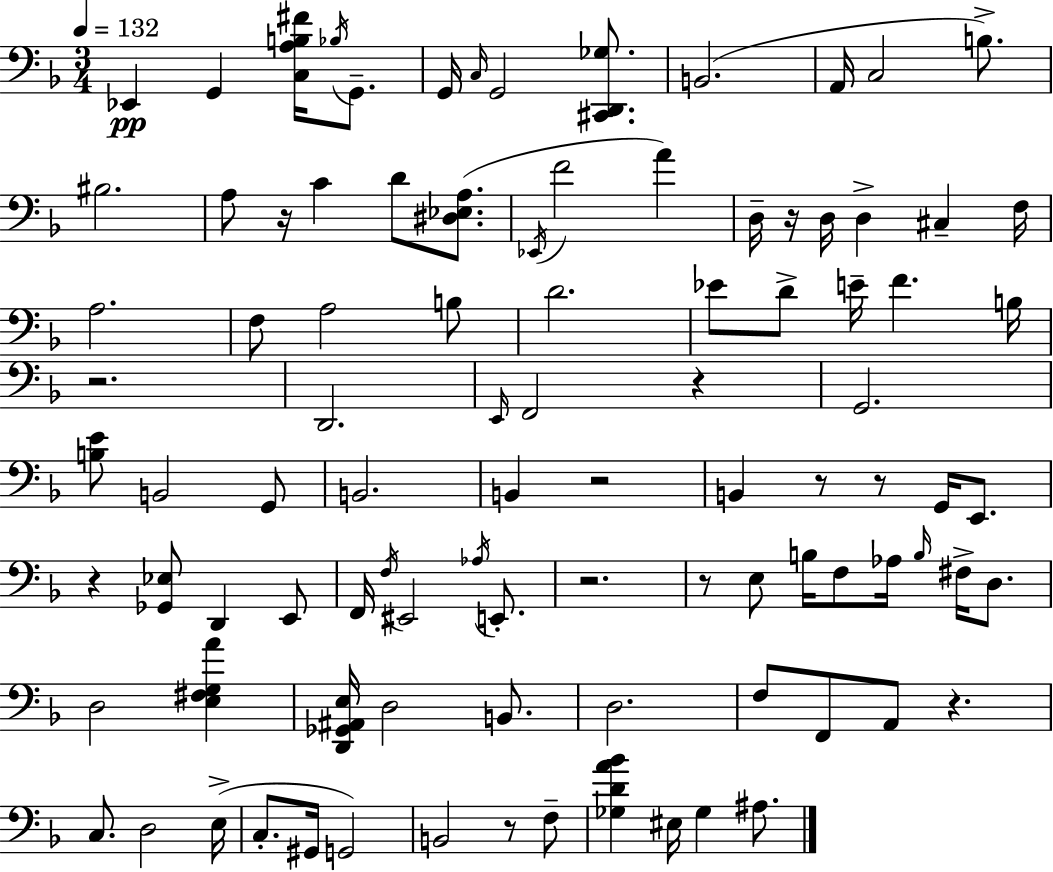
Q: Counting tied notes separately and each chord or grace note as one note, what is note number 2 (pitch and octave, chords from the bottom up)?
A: G2